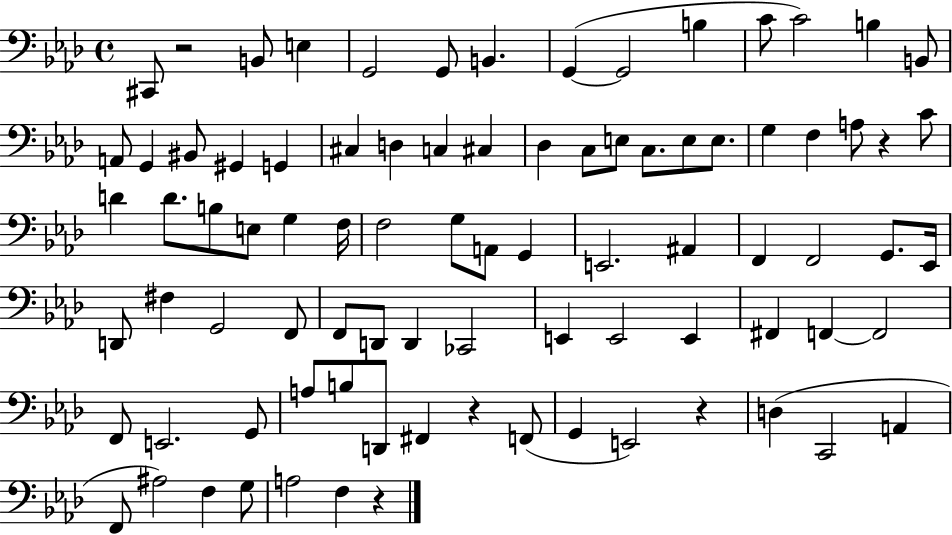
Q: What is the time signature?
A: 4/4